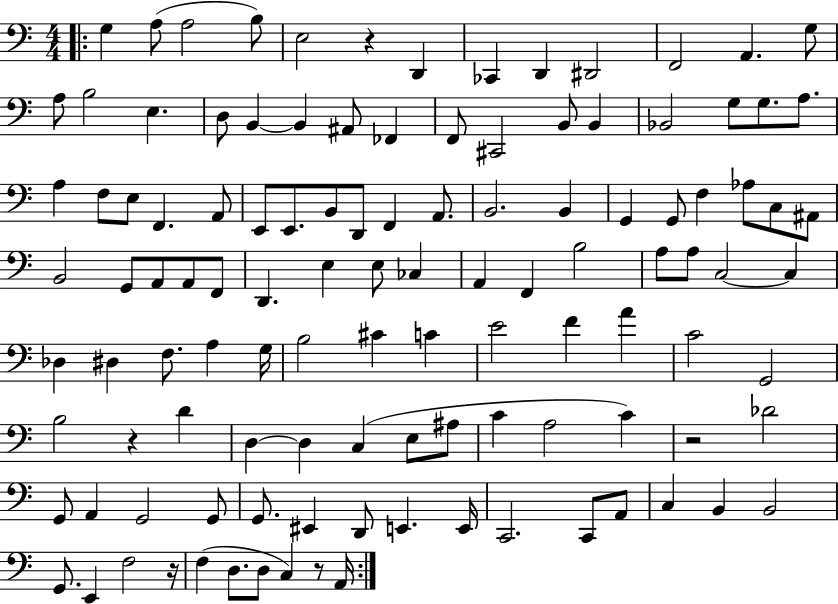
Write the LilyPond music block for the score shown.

{
  \clef bass
  \numericTimeSignature
  \time 4/4
  \key c \major
  \repeat volta 2 { \bar ".|:" g4 a8( a2 b8) | e2 r4 d,4 | ces,4 d,4 dis,2 | f,2 a,4. g8 | \break a8 b2 e4. | d8 b,4~ b,4 ais,8 fes,4 | f,8 cis,2 b,8 b,4 | bes,2 g8 g8. a8. | \break a4 f8 e8 f,4. a,8 | e,8 e,8. b,8 d,8 f,4 a,8. | b,2. b,4 | g,4 g,8 f4 aes8 c8 ais,8 | \break b,2 g,8 a,8 a,8 f,8 | d,4. e4 e8 ces4 | a,4 f,4 b2 | a8 a8 c2~ c4 | \break des4 dis4 f8. a4 g16 | b2 cis'4 c'4 | e'2 f'4 a'4 | c'2 g,2 | \break b2 r4 d'4 | d4~ d4 c4( e8 ais8 | c'4 a2 c'4) | r2 des'2 | \break g,8 a,4 g,2 g,8 | g,8. eis,4 d,8 e,4. e,16 | c,2. c,8 a,8 | c4 b,4 b,2 | \break g,8. e,4 f2 r16 | f4( d8. d8 c4) r8 a,16 | }
}